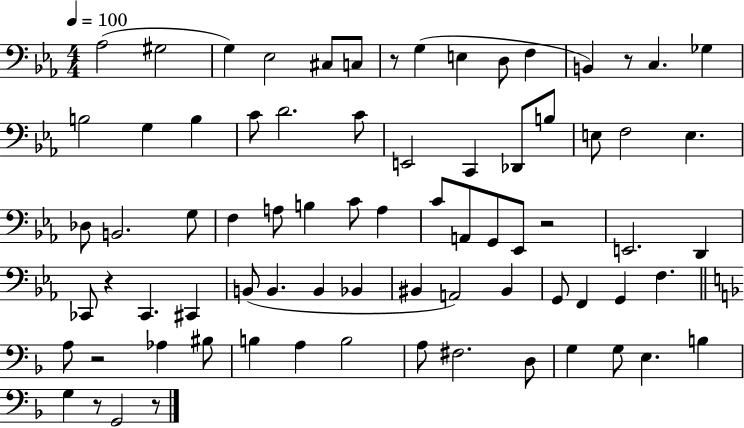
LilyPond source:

{
  \clef bass
  \numericTimeSignature
  \time 4/4
  \key ees \major
  \tempo 4 = 100
  aes2( gis2 | g4) ees2 cis8 c8 | r8 g4( e4 d8 f4 | b,4) r8 c4. ges4 | \break b2 g4 b4 | c'8 d'2. c'8 | e,2 c,4 des,8 b8 | e8 f2 e4. | \break des8 b,2. g8 | f4 a8 b4 c'8 a4 | c'8 a,8 g,8 ees,8 r2 | e,2. d,4 | \break ces,8 r4 ces,4. cis,4 | b,8( b,4. b,4 bes,4 | bis,4 a,2) bis,4 | g,8 f,4 g,4 f4. | \break \bar "||" \break \key f \major a8 r2 aes4 bis8 | b4 a4 b2 | a8 fis2. d8 | g4 g8 e4. b4 | \break g4 r8 g,2 r8 | \bar "|."
}